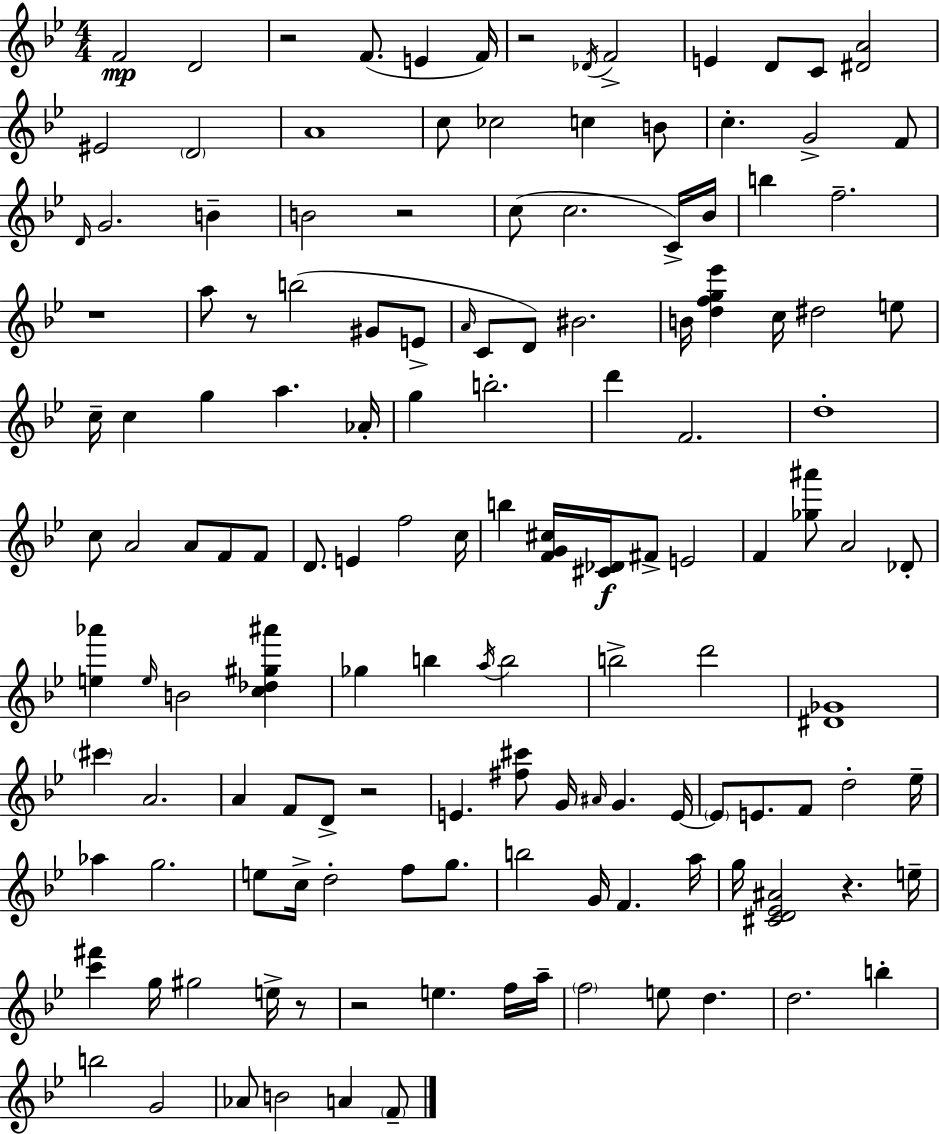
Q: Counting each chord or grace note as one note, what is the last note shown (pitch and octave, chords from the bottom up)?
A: F4